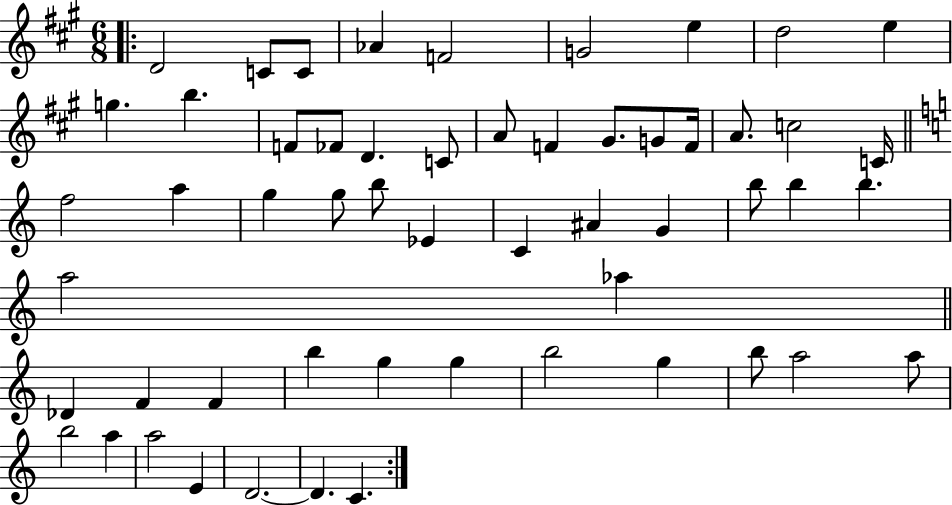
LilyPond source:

{
  \clef treble
  \numericTimeSignature
  \time 6/8
  \key a \major
  \repeat volta 2 { \bar ".|:" d'2 c'8 c'8 | aes'4 f'2 | g'2 e''4 | d''2 e''4 | \break g''4. b''4. | f'8 fes'8 d'4. c'8 | a'8 f'4 gis'8. g'8 f'16 | a'8. c''2 c'16 | \break \bar "||" \break \key c \major f''2 a''4 | g''4 g''8 b''8 ees'4 | c'4 ais'4 g'4 | b''8 b''4 b''4. | \break a''2 aes''4 | \bar "||" \break \key a \minor des'4 f'4 f'4 | b''4 g''4 g''4 | b''2 g''4 | b''8 a''2 a''8 | \break b''2 a''4 | a''2 e'4 | d'2.~ | d'4. c'4. | \break }
}